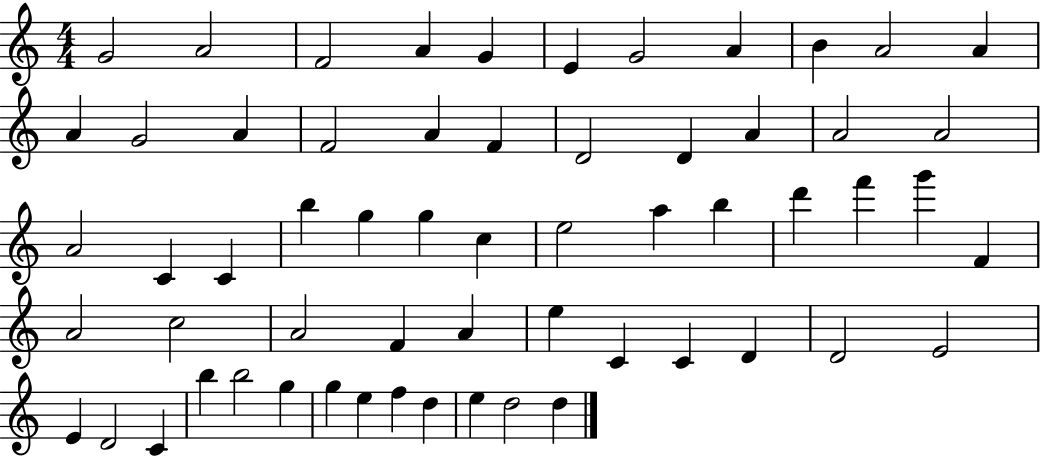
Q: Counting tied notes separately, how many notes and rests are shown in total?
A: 60